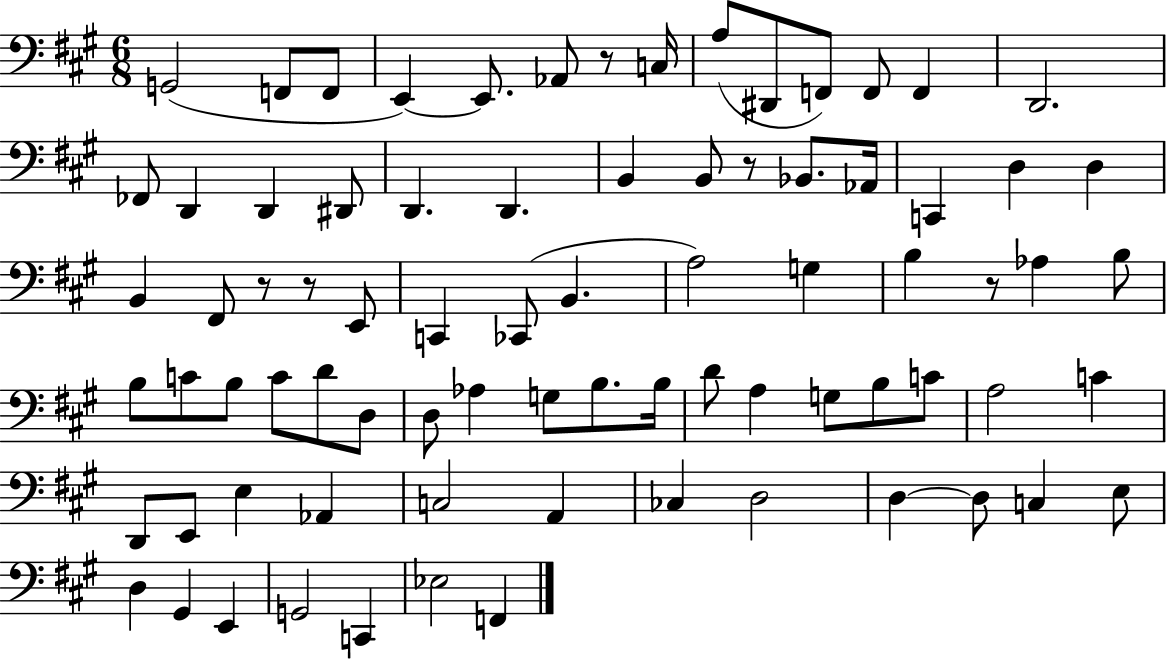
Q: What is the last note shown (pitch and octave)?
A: F2